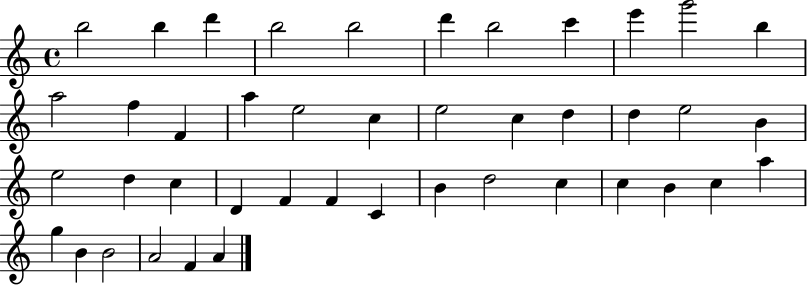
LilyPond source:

{
  \clef treble
  \time 4/4
  \defaultTimeSignature
  \key c \major
  b''2 b''4 d'''4 | b''2 b''2 | d'''4 b''2 c'''4 | e'''4 g'''2 b''4 | \break a''2 f''4 f'4 | a''4 e''2 c''4 | e''2 c''4 d''4 | d''4 e''2 b'4 | \break e''2 d''4 c''4 | d'4 f'4 f'4 c'4 | b'4 d''2 c''4 | c''4 b'4 c''4 a''4 | \break g''4 b'4 b'2 | a'2 f'4 a'4 | \bar "|."
}